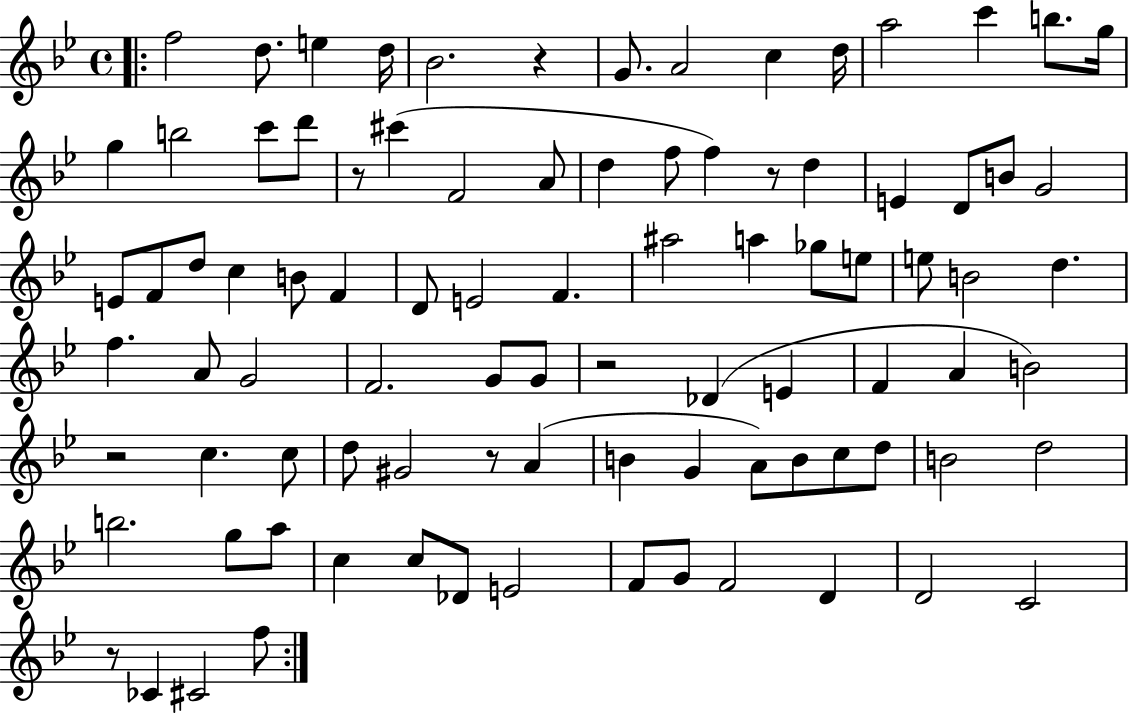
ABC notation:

X:1
T:
M:C
L:1/8
K:Bb
|: f4 d3/2 =e2 d/2 | B6 z2 | G3/2 A4 c2 d/2 | a4 c'2 =b3/2 g/2 |
g2 =b4 c' d' | z (^c'2 F4 A | d2 f f2) z d2 | =E2 D =B G4 |
=E F d c2 =B F2 | D =E4 F3 | ^a4 =a2 _g =e | =e =B4 d3 |
f3 A G4 | F6 G G | z4 (_D2 =E2 | F2 A2 =B4) |
z4 c3 c | d ^G4 z (A2 | =B2 G2 A) =B c d | =B4 d4 |
=b6 g a | c2 c _D =E4 | F G F4 D2 | D4 C4 |
z _C2 ^C4 f :|